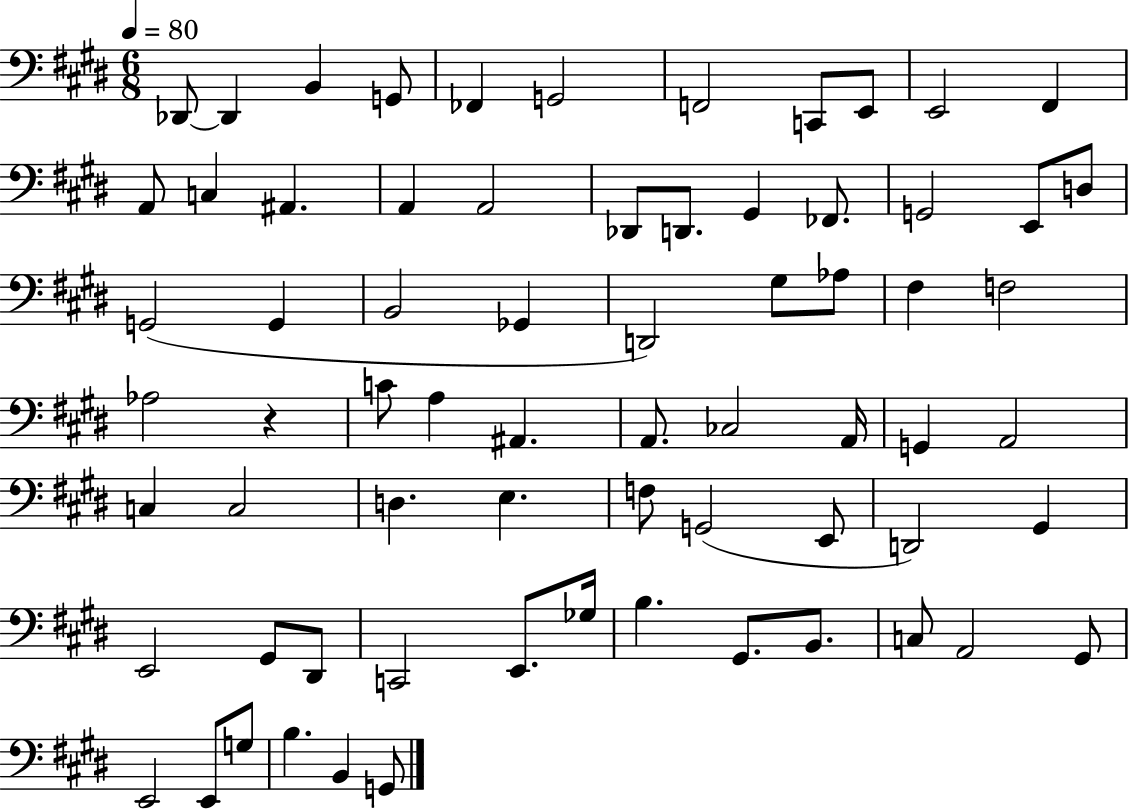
{
  \clef bass
  \numericTimeSignature
  \time 6/8
  \key e \major
  \tempo 4 = 80
  des,8~ des,4 b,4 g,8 | fes,4 g,2 | f,2 c,8 e,8 | e,2 fis,4 | \break a,8 c4 ais,4. | a,4 a,2 | des,8 d,8. gis,4 fes,8. | g,2 e,8 d8 | \break g,2( g,4 | b,2 ges,4 | d,2) gis8 aes8 | fis4 f2 | \break aes2 r4 | c'8 a4 ais,4. | a,8. ces2 a,16 | g,4 a,2 | \break c4 c2 | d4. e4. | f8 g,2( e,8 | d,2) gis,4 | \break e,2 gis,8 dis,8 | c,2 e,8. ges16 | b4. gis,8. b,8. | c8 a,2 gis,8 | \break e,2 e,8 g8 | b4. b,4 g,8 | \bar "|."
}